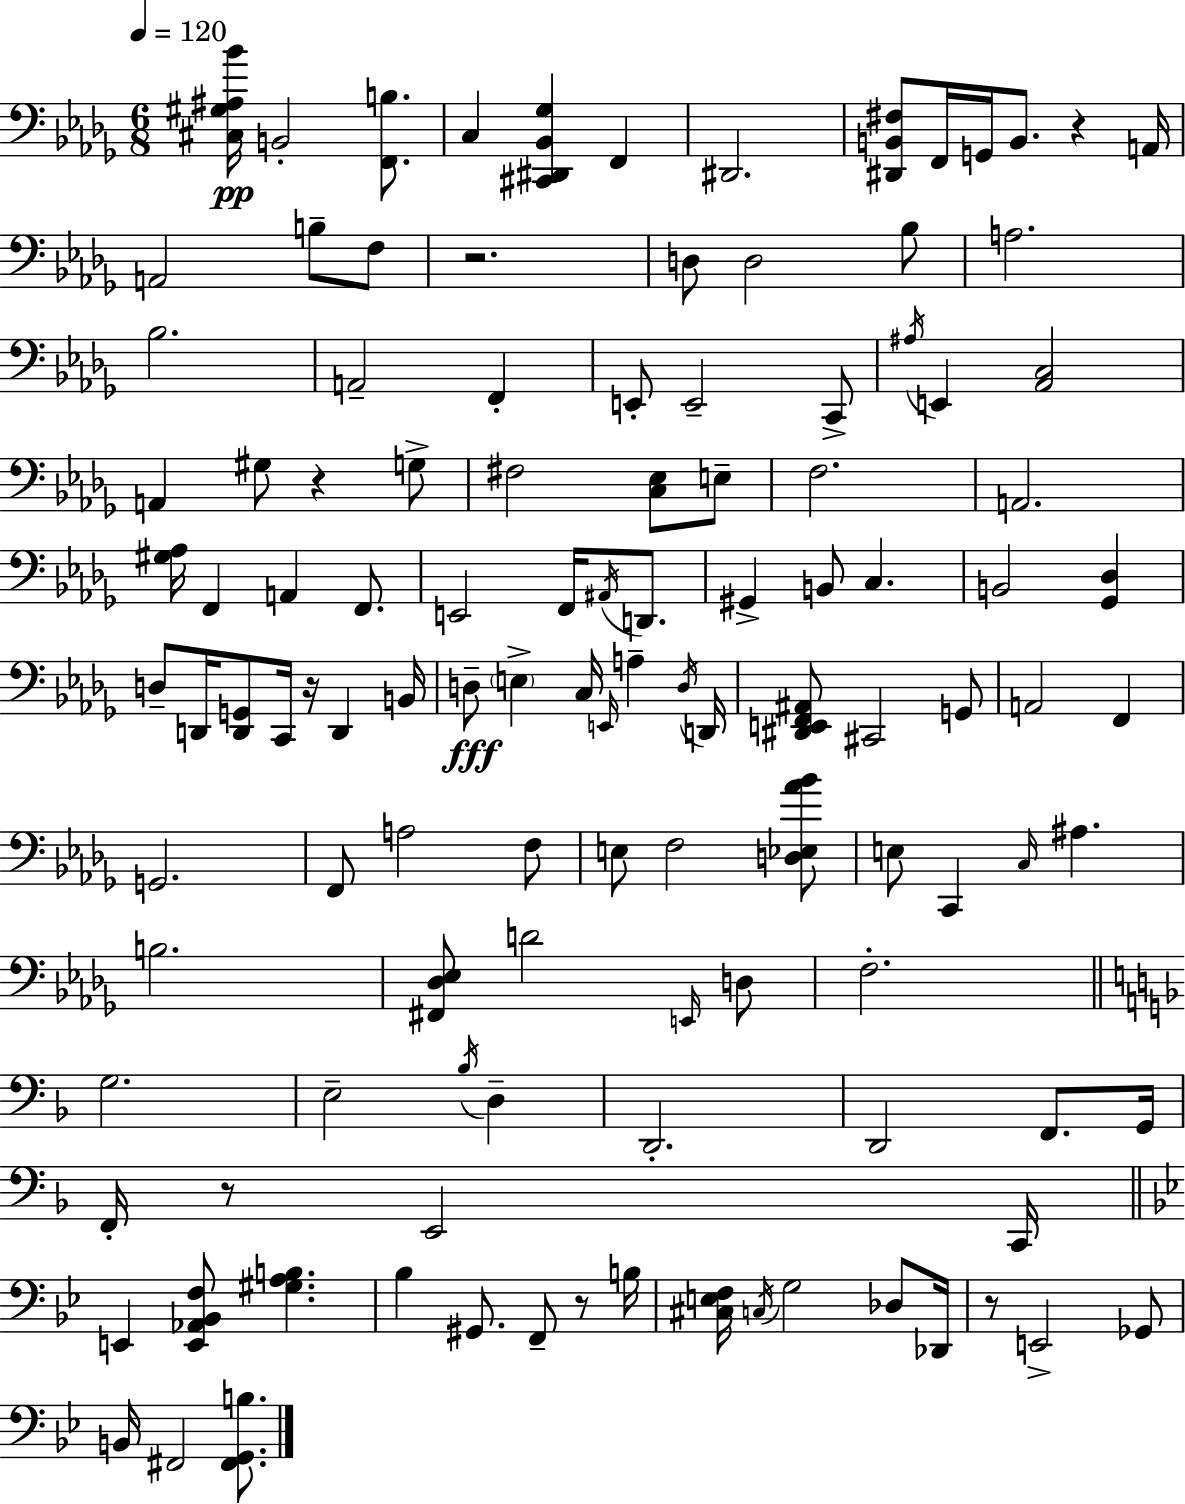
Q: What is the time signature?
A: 6/8